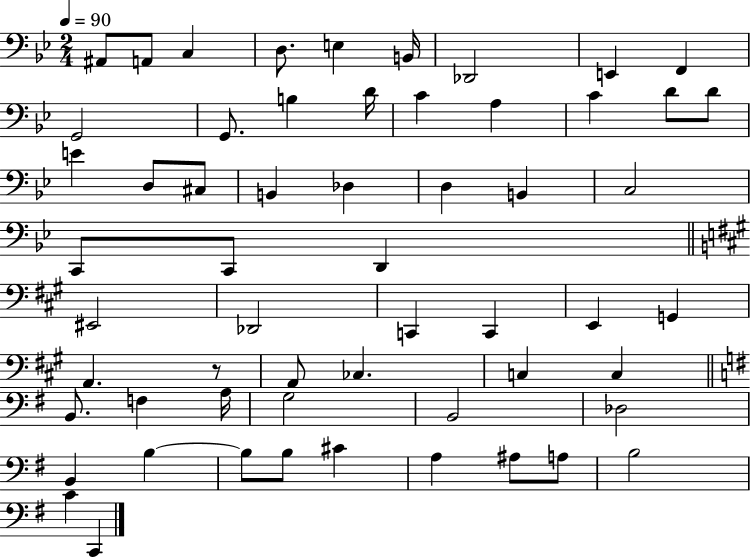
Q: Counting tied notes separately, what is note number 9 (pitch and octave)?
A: F2